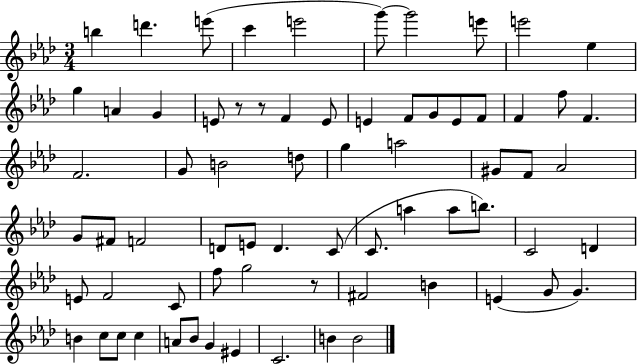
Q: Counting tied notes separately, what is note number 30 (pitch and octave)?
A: A5